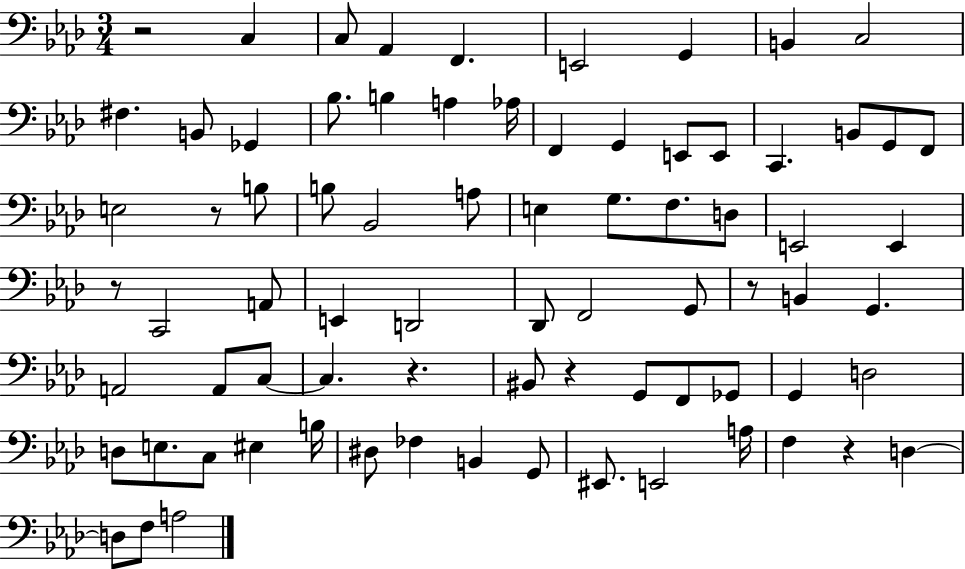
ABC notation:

X:1
T:
M:3/4
L:1/8
K:Ab clef=bass
z4 C,2 | C, A,,2 F,,3 | =E,,4 G,,2 | =B,,2 C,4 |
^F,3 =B,, _G,,2 | B,3/2 =B,2 =A,2 _A,/2 | F,,2 G,,2 =E,, =E,, | C,,3 =B,, G,, F,, |
=E,4 z =B, | =B, _B,,4 =A, | =E,2 G,3/2 F,3/2 =D, | =E,,4 =E,,2 |
z C,,4 =A,, | =E,,2 =D,,4 | D,, F,,4 G,, | z =B,,2 G,,3 |
=A,,4 =A,, C,- | C,3 z3 | ^B,, z2 G,, F,, _G,, | G,,2 =D,4 |
=D, =E,3/2 C, ^E,2 =B,/2 | ^D, _F,2 =B,,2 G,, | ^E,,3/2 =E,,4 =A,/2 | F,2 z2 =D,2- |
=D, F, =A,4 |]